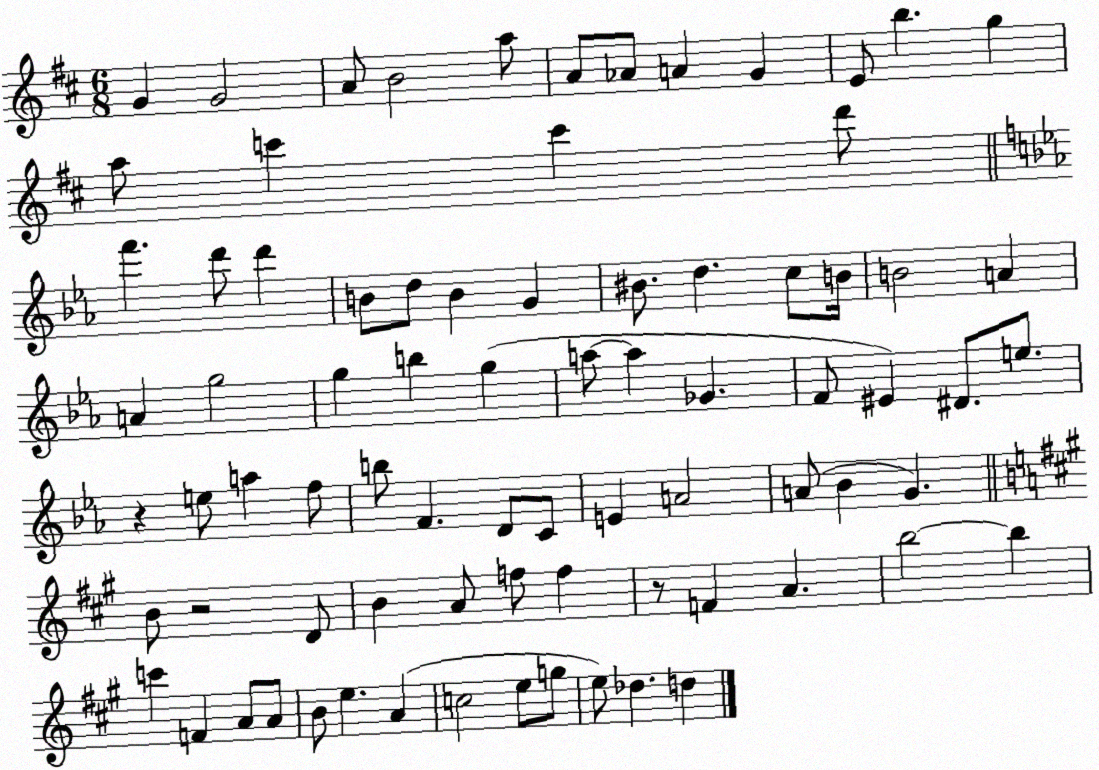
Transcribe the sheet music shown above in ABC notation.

X:1
T:
M:6/8
L:1/8
K:D
G2 G4 | A B4 a | A _A =A2 G2 | E b3 g2 |
a =c'2 =c'2 d' ||
K:Eb
f'3 d' d'2 | =B d =B2 G2 | ^B3/2 d3 c =B/2 | =B4 =A2 |
=A2 g4 | g2 =b2 (g2 | =a- =a2 _G3 | F ^E2) ^D3/2 =e3/2 |
z2 =e =a2 f | =b F3 D C | =E2 =A4 | (=A B2 G3) ||
K:A
B z4 D | B2 A =f =f2 | z =F2 A3 | b4- b2 |
=c'2 =F2 A A | B e3 (A2 | =c4 e =g | e) _d3 =d2 |]